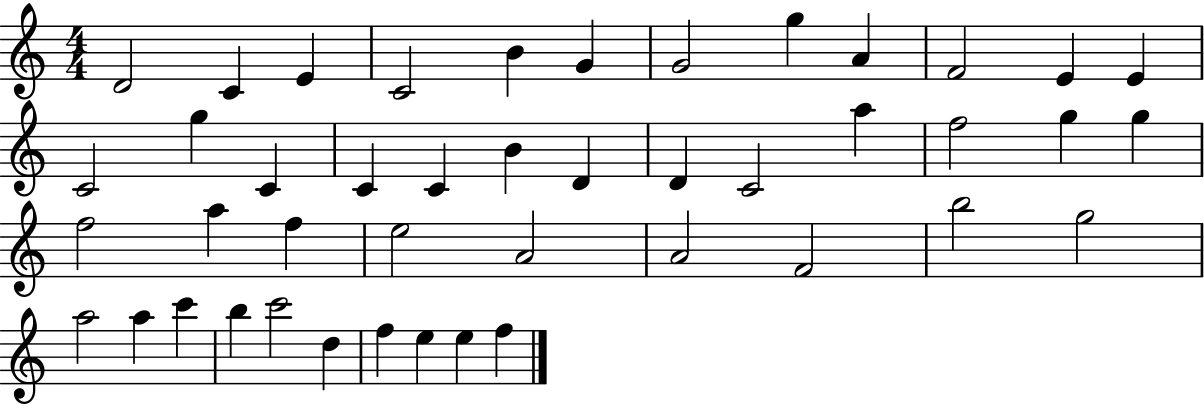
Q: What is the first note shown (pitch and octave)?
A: D4